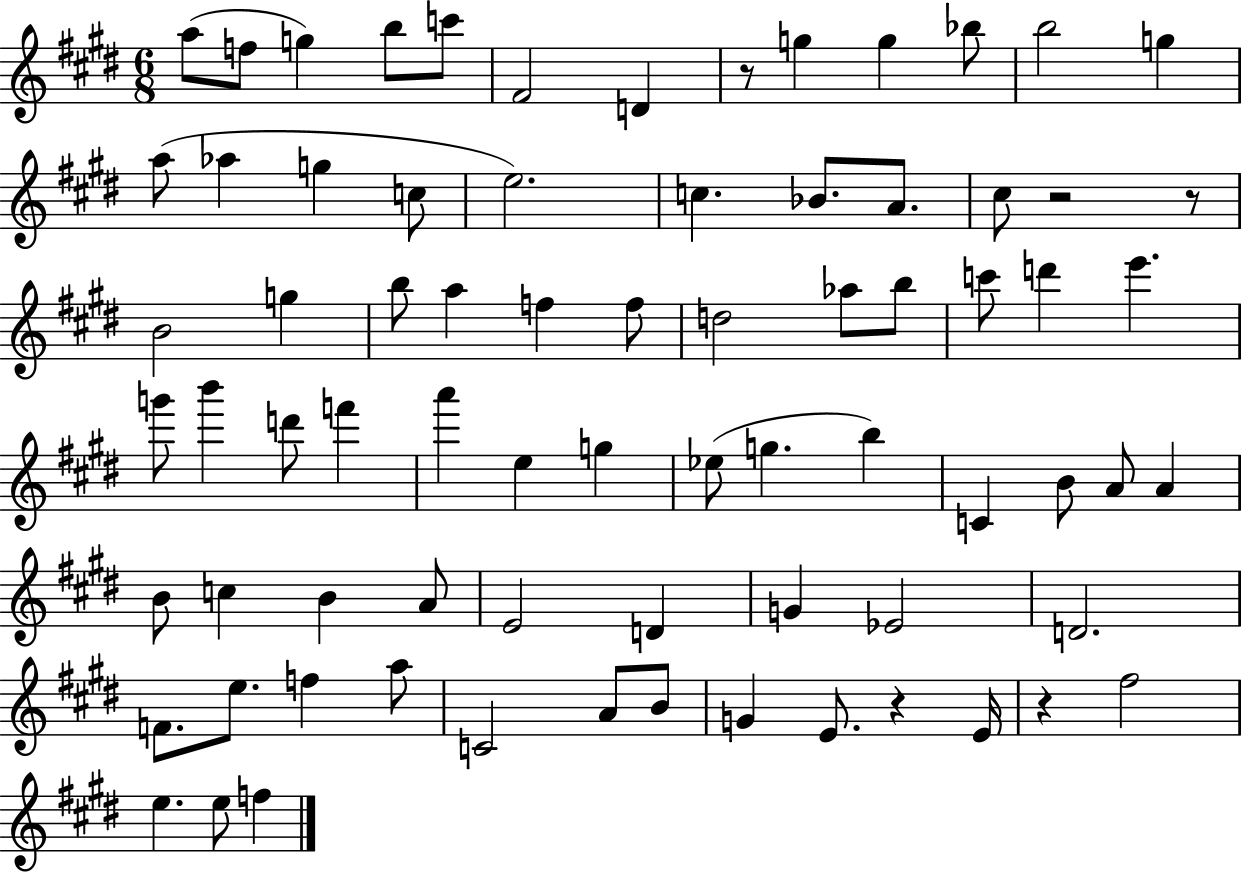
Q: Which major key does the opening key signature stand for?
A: E major